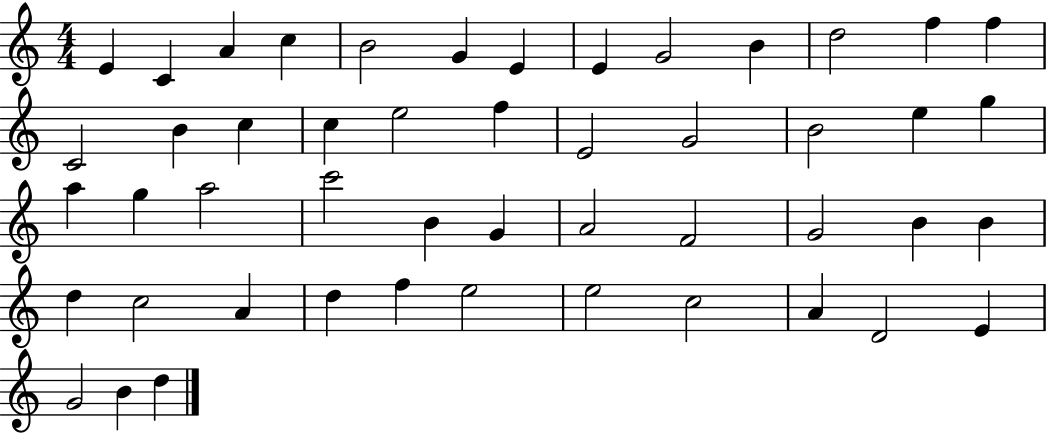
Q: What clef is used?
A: treble